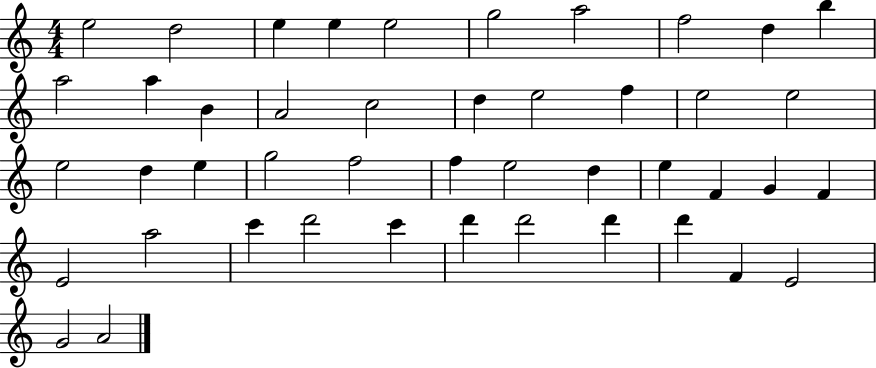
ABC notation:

X:1
T:
M:4/4
L:1/8
K:C
e4 d4 | e2 e2 e4 | g4 a4 | f4 d2 b2 |
a4 a2 B2 | A4 c4 | d2 e4 f2 | e4 e4 |
e4 d2 e2 | g4 f4 | f2 e4 d2 | e2 F2 G2 F2 |
E4 a4 | c'2 d'4 c'2 | d'2 d'4 d'2 | d'2 F2 E4 |
G4 A4 |]